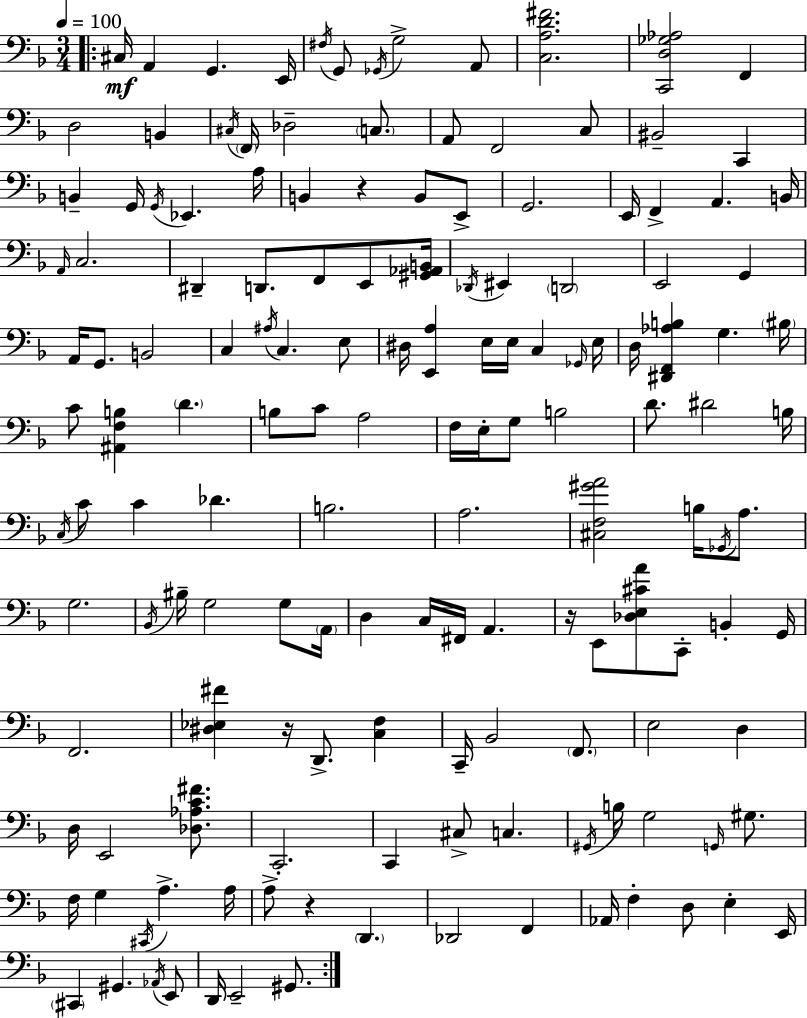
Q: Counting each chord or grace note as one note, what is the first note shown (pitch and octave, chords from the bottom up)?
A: C#3